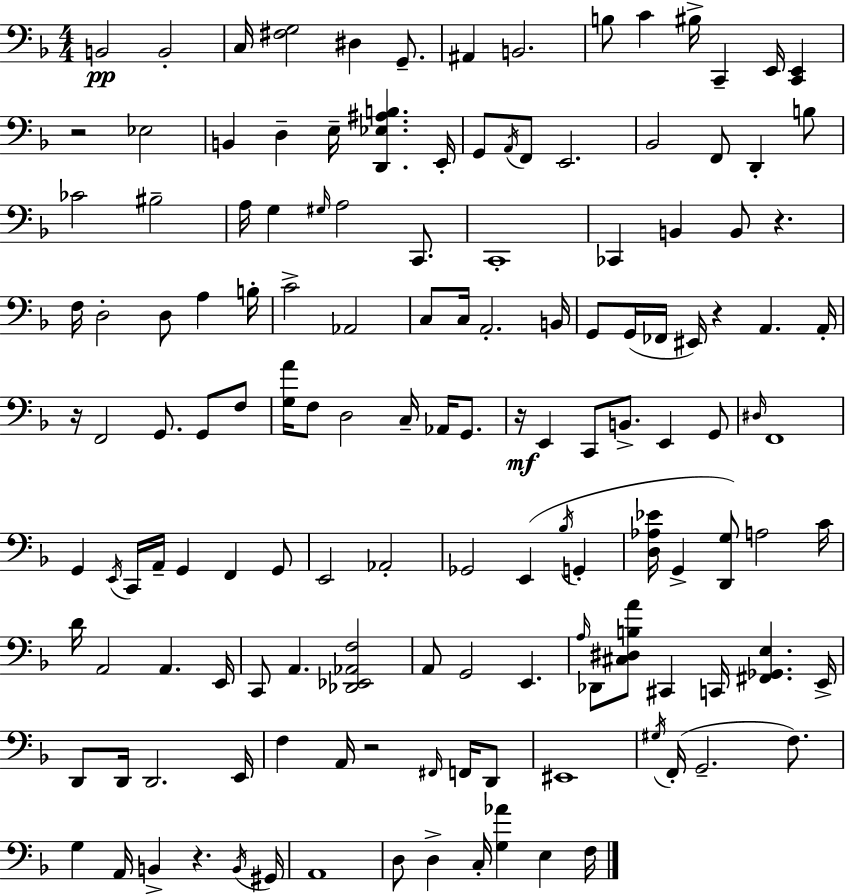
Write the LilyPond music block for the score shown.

{
  \clef bass
  \numericTimeSignature
  \time 4/4
  \key f \major
  b,2\pp b,2-. | c16 <fis g>2 dis4 g,8.-- | ais,4 b,2. | b8 c'4 bis16-> c,4-- e,16 <c, e,>4 | \break r2 ees2 | b,4 d4-- e16-- <d, ees ais b>4. e,16-. | g,8 \acciaccatura { a,16 } f,8 e,2. | bes,2 f,8 d,4-. b8 | \break ces'2 bis2-- | a16 g4 \grace { gis16 } a2 c,8. | c,1-. | ces,4 b,4 b,8 r4. | \break f16 d2-. d8 a4 b16-. | c'2-> aes,2 | c8 c16 a,2.-. b,16 | g,8 g,16( fes,16 eis,16) r4 a,4. a,16-. | \break r16 f,2 g,8. g,8 f8 | <g a'>16 f8 d2 c16-- aes,16 g,8. | r16\mf e,4 c,8 b,8.-> e,4 g,8 | \grace { dis16 } f,1 | \break g,4 \acciaccatura { e,16 } c,16 a,16-- g,4 f,4 g,8 | e,2 aes,2-. | ges,2 e,4( \acciaccatura { bes16 } g,4-. | <d aes ees'>16 g,4-> <d, g>8) a2 c'16 | \break d'16 a,2 a,4. e,16 | c,8 a,4. <des, ees, aes, f>2 | a,8 g,2 e,4. | \grace { a16 } des,8 <cis dis b a'>8 cis,4 c,16 <fis, ges, e>4. e,16-> | \break d,8 d,16 d,2. e,16 | f4 a,16 r2 \grace { fis,16 } f,16 d,8 | eis,1 | \acciaccatura { gis16 }( f,16-. g,2.-- f8.) | \break g4 a,16 b,4-> r4. \acciaccatura { b,16 } gis,16 | a,1 | d8 d4-> c16-. <g aes'>4 e4 f16 | \bar "|."
}